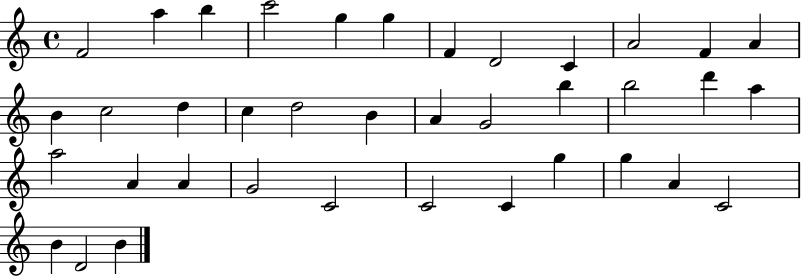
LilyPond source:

{
  \clef treble
  \time 4/4
  \defaultTimeSignature
  \key c \major
  f'2 a''4 b''4 | c'''2 g''4 g''4 | f'4 d'2 c'4 | a'2 f'4 a'4 | \break b'4 c''2 d''4 | c''4 d''2 b'4 | a'4 g'2 b''4 | b''2 d'''4 a''4 | \break a''2 a'4 a'4 | g'2 c'2 | c'2 c'4 g''4 | g''4 a'4 c'2 | \break b'4 d'2 b'4 | \bar "|."
}